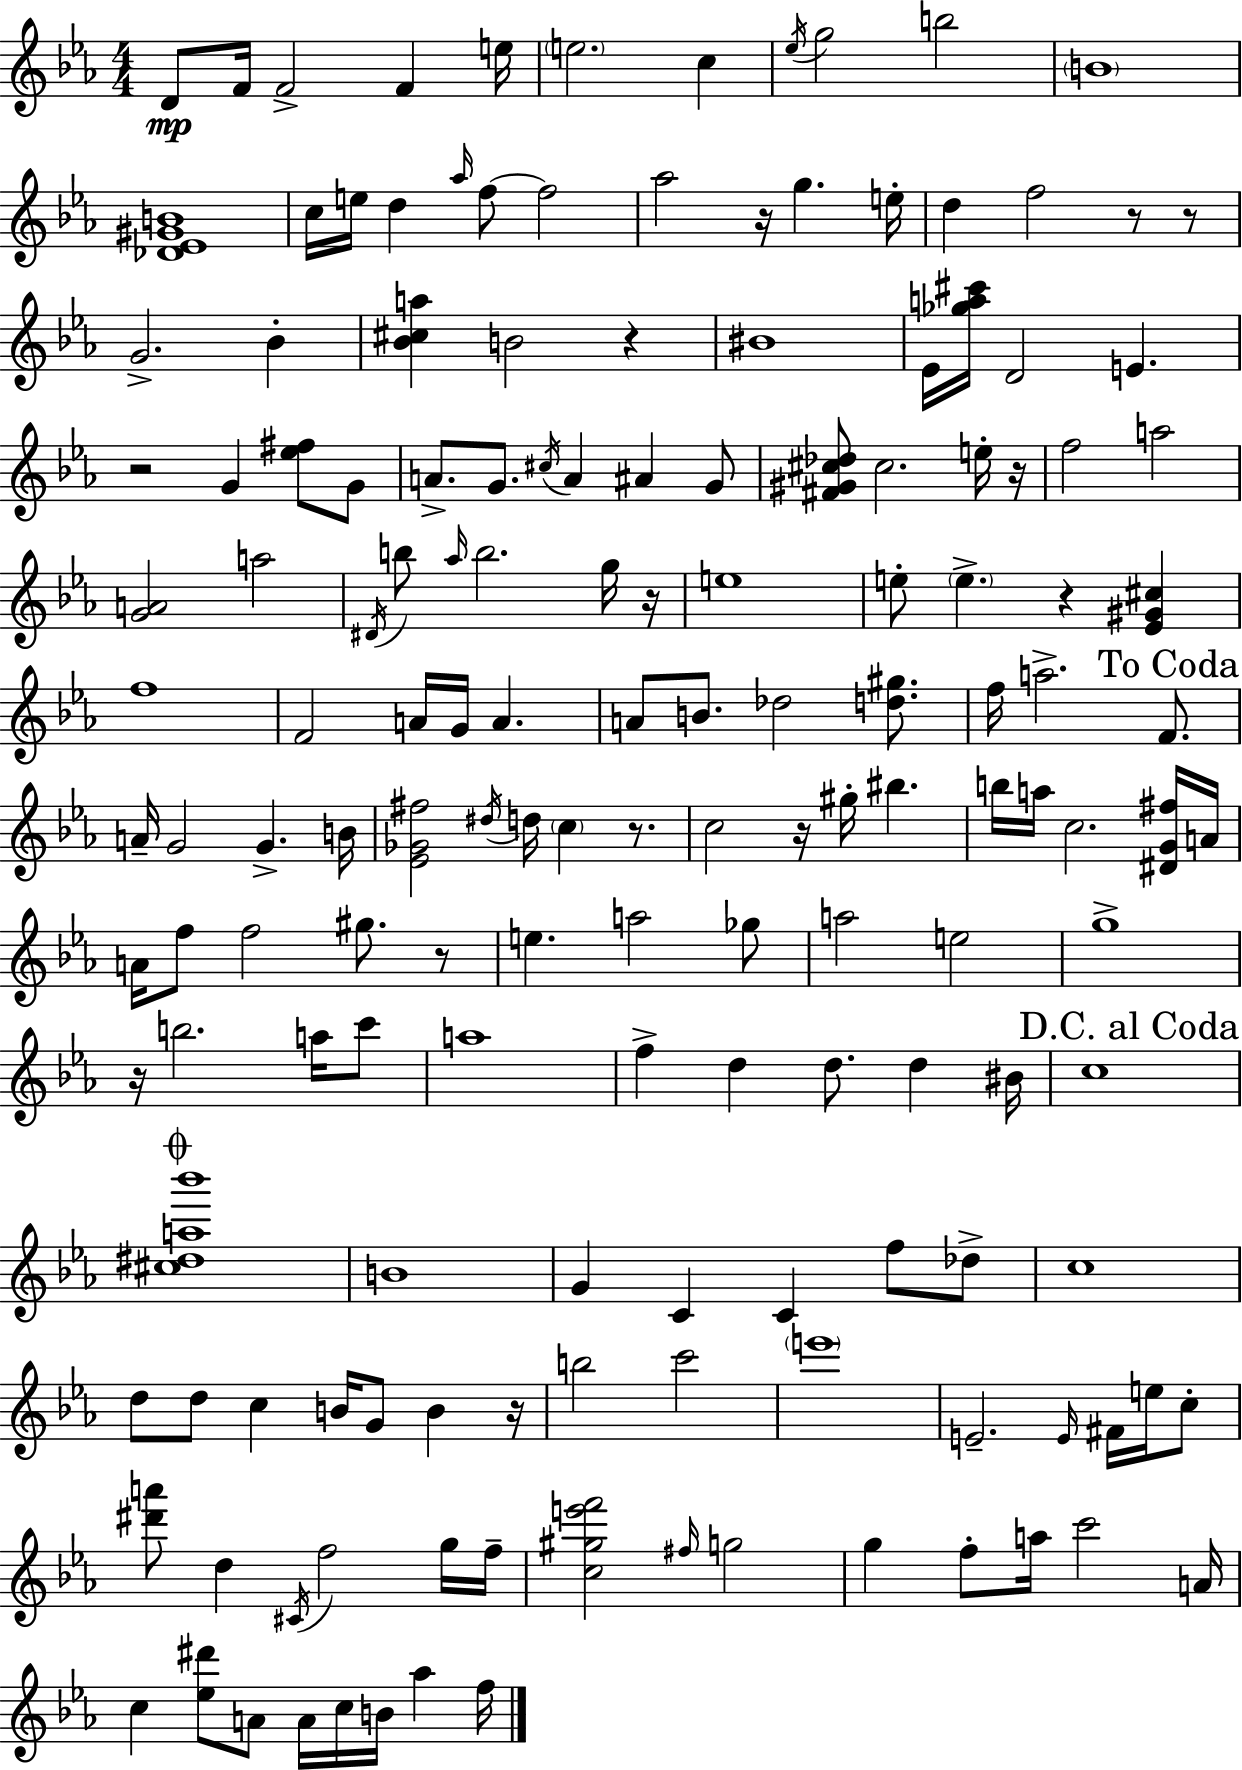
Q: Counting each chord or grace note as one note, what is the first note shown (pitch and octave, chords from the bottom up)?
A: D4